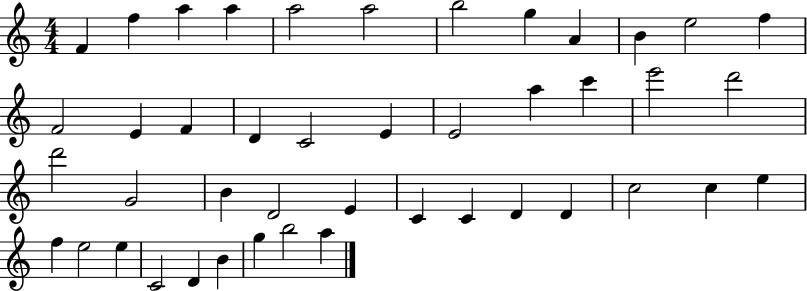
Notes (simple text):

F4/q F5/q A5/q A5/q A5/h A5/h B5/h G5/q A4/q B4/q E5/h F5/q F4/h E4/q F4/q D4/q C4/h E4/q E4/h A5/q C6/q E6/h D6/h D6/h G4/h B4/q D4/h E4/q C4/q C4/q D4/q D4/q C5/h C5/q E5/q F5/q E5/h E5/q C4/h D4/q B4/q G5/q B5/h A5/q